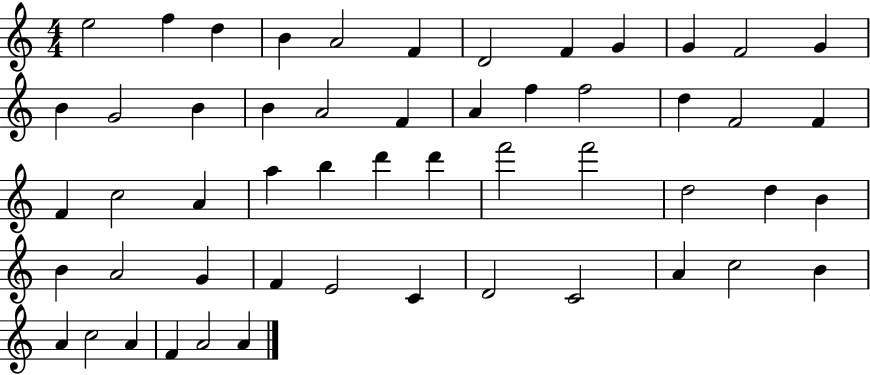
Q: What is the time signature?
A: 4/4